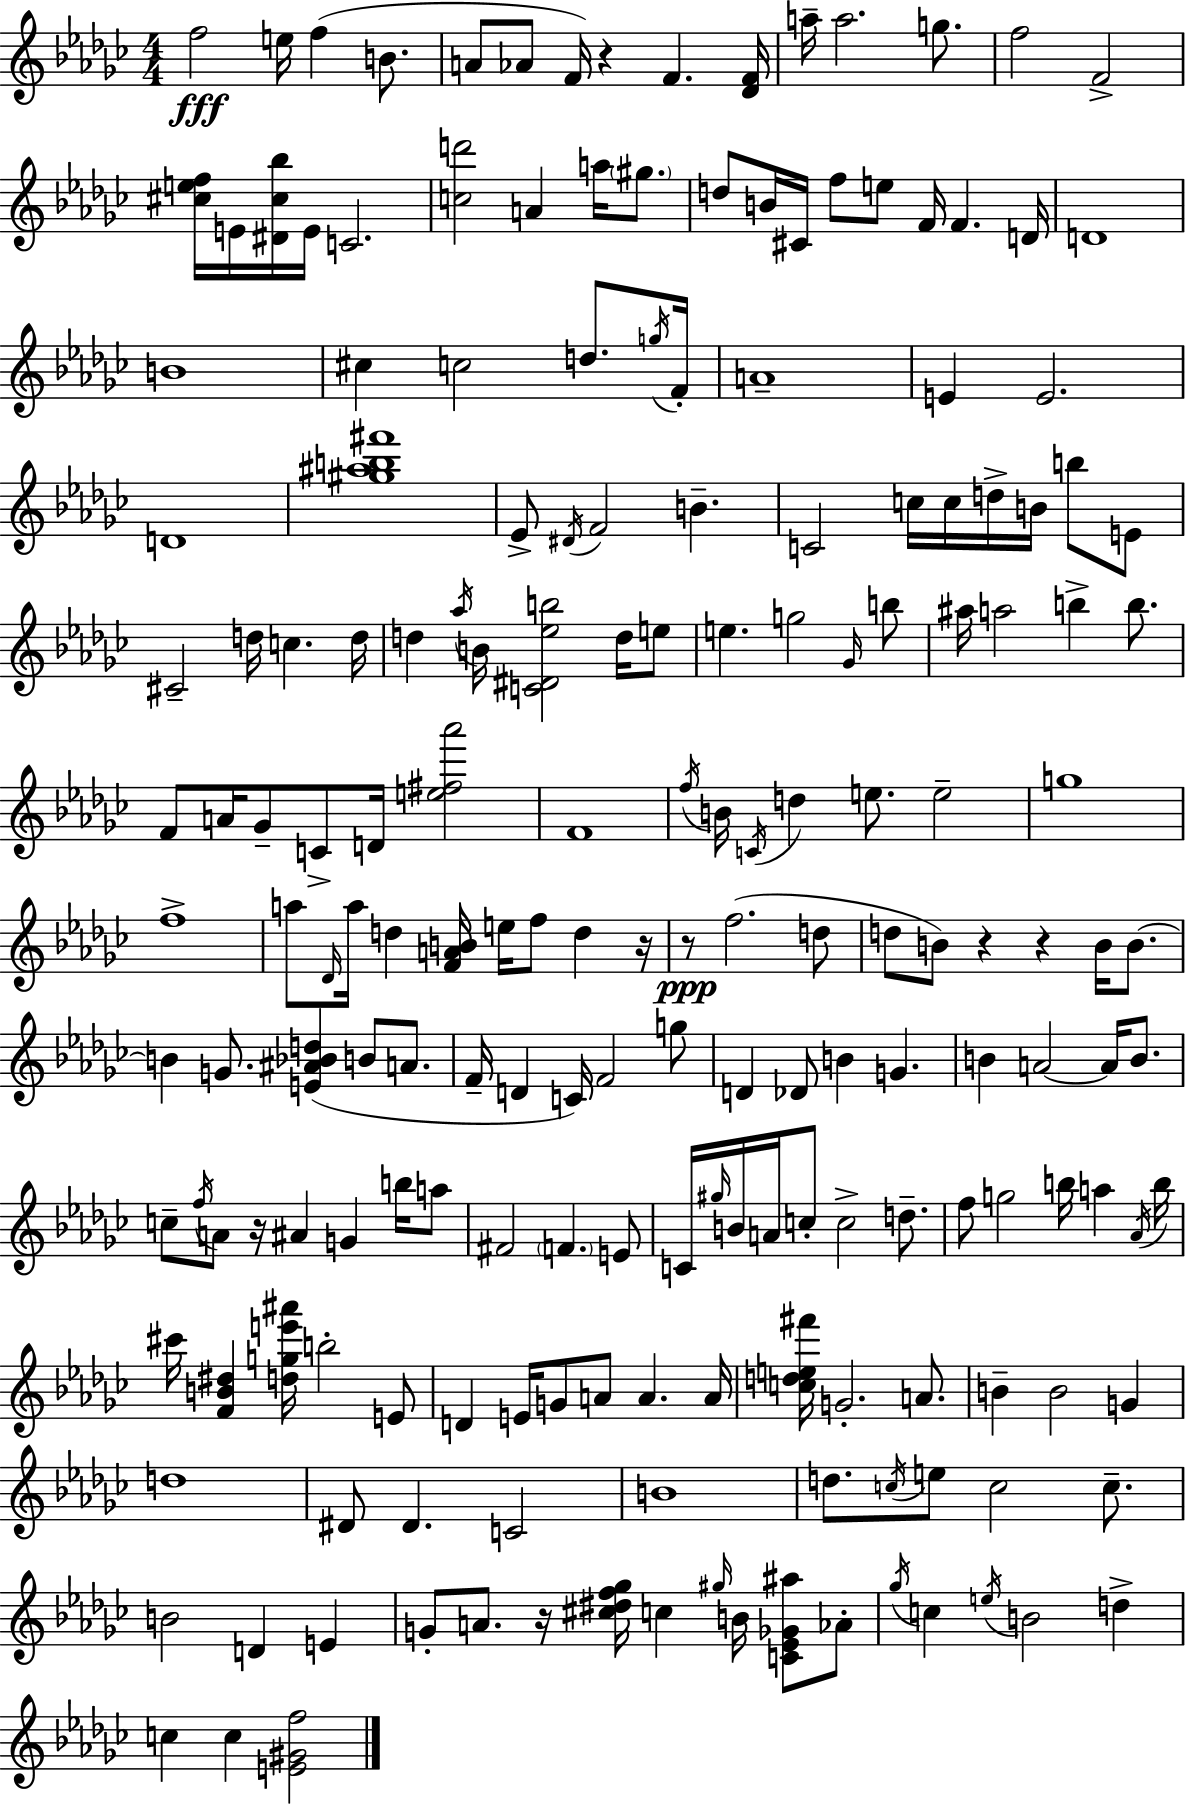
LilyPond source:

{
  \clef treble
  \numericTimeSignature
  \time 4/4
  \key ees \minor
  f''2\fff e''16 f''4( b'8. | a'8 aes'8 f'16) r4 f'4. <des' f'>16 | a''16-- a''2. g''8. | f''2 f'2-> | \break <cis'' e'' f''>16 e'16 <dis' cis'' bes''>16 e'16 c'2. | <c'' d'''>2 a'4 a''16 \parenthesize gis''8. | d''8 b'16 cis'16 f''8 e''8 f'16 f'4. d'16 | d'1 | \break b'1 | cis''4 c''2 d''8. \acciaccatura { g''16 } f'16-. | a'1-- | e'4 e'2. | \break d'1 | <gis'' ais'' b'' fis'''>1 | ees'8-> \acciaccatura { dis'16 } f'2 b'4.-- | c'2 c''16 c''16 d''16-> b'16 b''8 e'8 | \break cis'2-- d''16 c''4. d''16 | d''4 \acciaccatura { aes''16 } b'16 <c' dis' ees'' b''>2 d''16 e''8 | e''4. g''2 \grace { ges'16 } b''8 | ais''16 a''2 b''4-> b''8. | \break f'8 a'16 ges'8-- c'8-> d'16 <e'' fis'' aes'''>2 | f'1 | \acciaccatura { f''16 } b'16 \acciaccatura { c'16 } d''4 e''8. e''2-- | g''1 | \break f''1-> | a''8 \grace { des'16 } a''16 d''4 <f' a' b'>16 e''16 f''8 d''4 r16 | r8\ppp f''2.( d''8 | d''8 b'8) r4 r4 b'16 b'8.~ | \break b'4 g'8. <e' ais' bes' d''>4( b'8 a'8. | f'16-- d'4 c'16) f'2 g''8 | d'4 des'8 b'4 g'4. | b'4 a'2~ a'16 b'8. | \break c''8-- \acciaccatura { f''16 } a'8 r16 ais'4 g'4 b''16 a''8 | fis'2 \parenthesize f'4. e'8 | c'16 \grace { gis''16 } b'16 a'16 c''8-. c''2-> d''8.-- | f''8 g''2 b''16 a''4 \acciaccatura { aes'16 } b''16 | \break cis'''16 <f' b' dis''>4 <d'' g'' e''' ais'''>16 b''2-. e'8 | d'4 e'16 g'8 a'8 a'4. a'16 | <c'' d'' e'' fis'''>16 g'2.-. a'8. | b'4-- b'2 g'4 | \break d''1 | dis'8 dis'4. c'2 | b'1 | d''8. \acciaccatura { c''16 } e''8 c''2 c''8.-- | \break b'2 d'4 e'4 | g'8-. a'8. r16 <cis'' dis'' f'' ges''>16 c''4 \grace { gis''16 } b'16 <c' ees' ges' ais''>8 aes'8-. | \acciaccatura { ges''16 } c''4 \acciaccatura { e''16 } b'2 d''4-> | c''4 c''4 <e' gis' f''>2 | \break \bar "|."
}